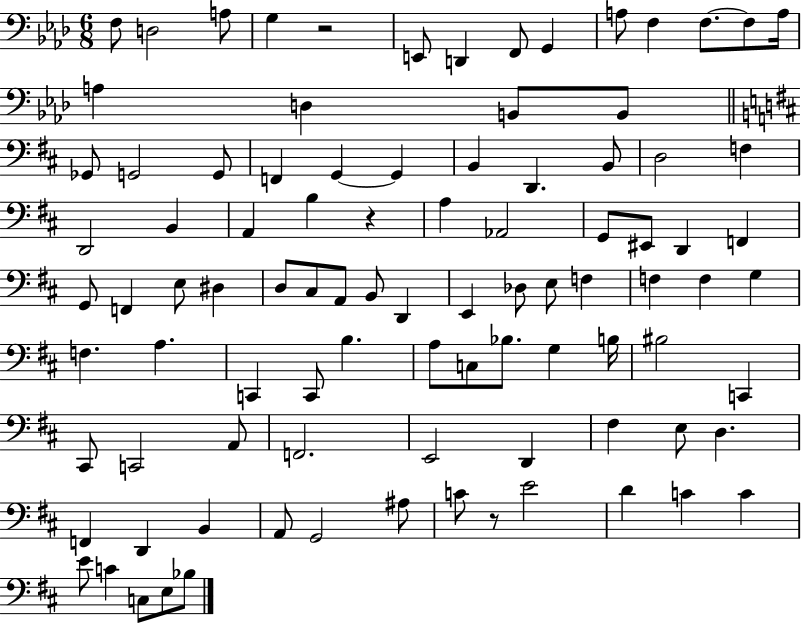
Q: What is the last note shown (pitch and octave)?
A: Bb3